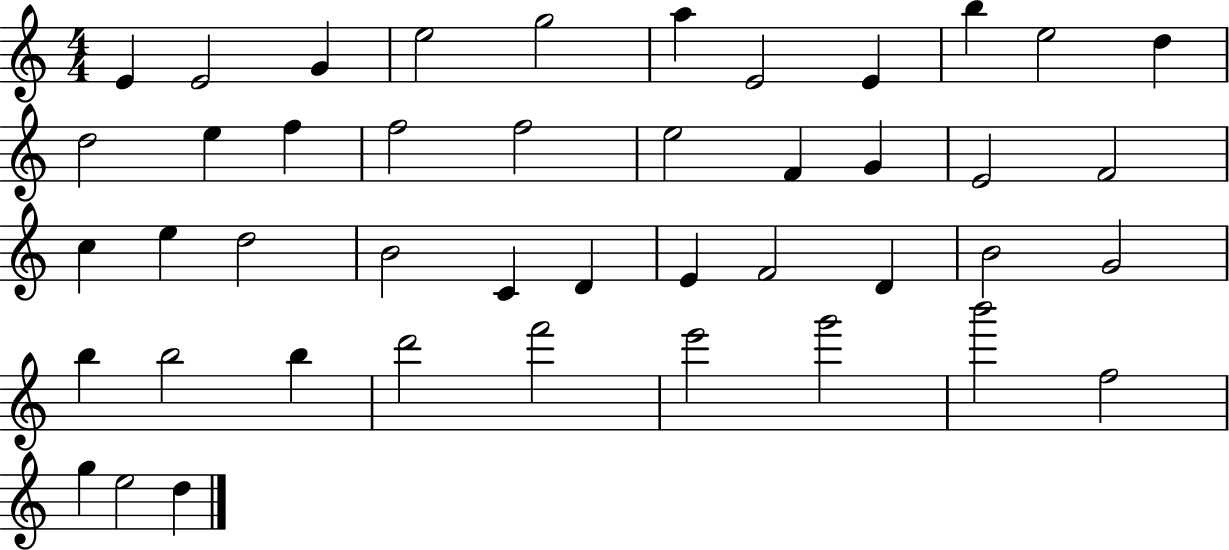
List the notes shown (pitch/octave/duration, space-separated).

E4/q E4/h G4/q E5/h G5/h A5/q E4/h E4/q B5/q E5/h D5/q D5/h E5/q F5/q F5/h F5/h E5/h F4/q G4/q E4/h F4/h C5/q E5/q D5/h B4/h C4/q D4/q E4/q F4/h D4/q B4/h G4/h B5/q B5/h B5/q D6/h F6/h E6/h G6/h B6/h F5/h G5/q E5/h D5/q